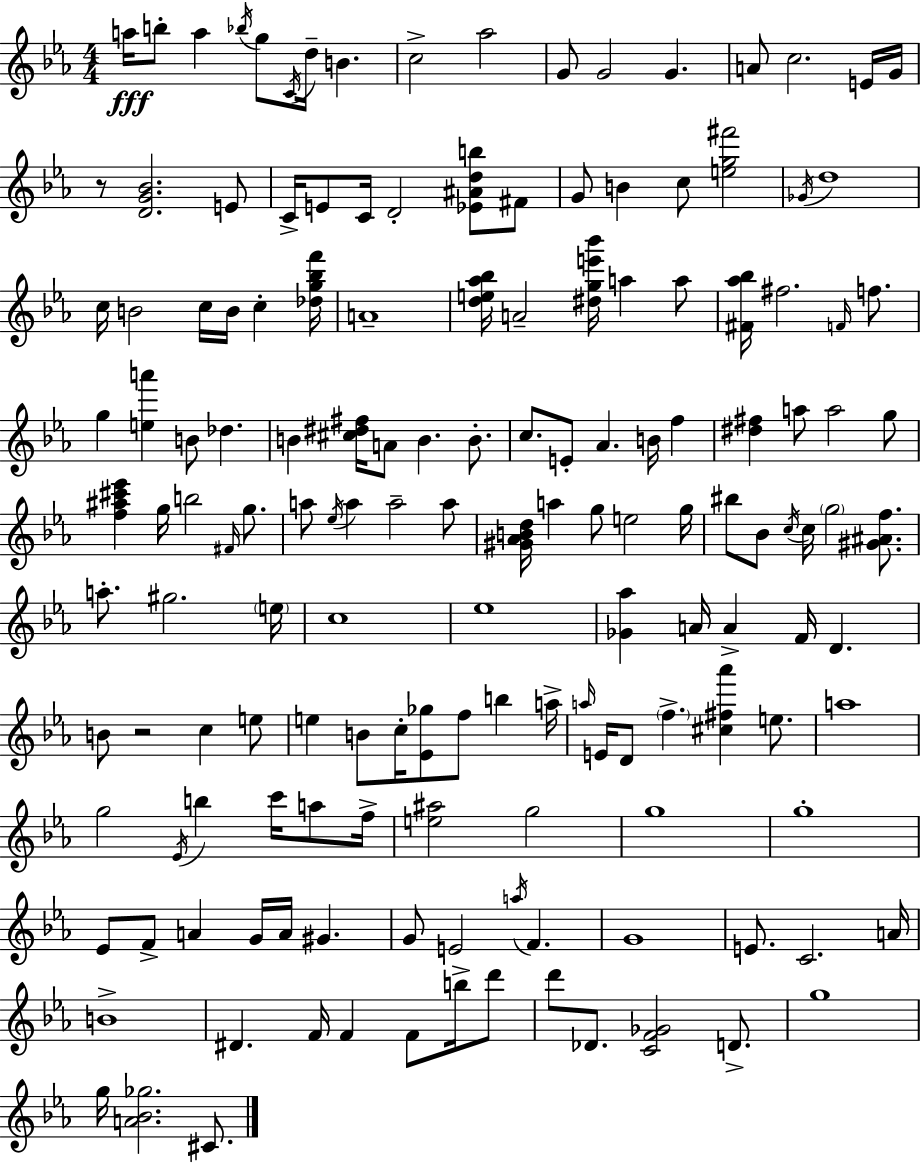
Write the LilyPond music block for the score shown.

{
  \clef treble
  \numericTimeSignature
  \time 4/4
  \key ees \major
  a''16\fff b''8-. a''4 \acciaccatura { bes''16 } g''8 \acciaccatura { c'16 } d''16-- b'4. | c''2-> aes''2 | g'8 g'2 g'4. | a'8 c''2. e'16 g'16 | \break r8 <d' g' bes'>2. e'8 | c'16-> e'8 c'16 d'2-. <ees' ais' d'' b''>8 fis'8 | g'8 b'4 c''8 <e'' g'' fis'''>2 | \acciaccatura { ges'16 } d''1 | \break c''16 b'2 c''16 b'16 c''4-. <des'' g'' bes'' f'''>16 | a'1-- | <d'' e'' aes'' bes''>16 a'2-- <dis'' g'' e''' bes'''>16 a''4 a''8 | <fis' aes'' bes''>16 fis''2. \grace { f'16 } f''8. | \break g''4 <e'' a'''>4 b'8 des''4. | b'4 <cis'' dis'' fis''>16 a'8 b'4. b'8.-. | c''8. e'8-. aes'4. b'16 f''4 | <dis'' fis''>4 a''8 a''2 g''8 | \break <f'' ais'' cis''' ees'''>4 g''16 b''2 \grace { fis'16 } g''8. | a''8 \acciaccatura { ees''16 } a''4 a''2-- a''8 | <gis' aes' b' d''>16 a''4 g''8 e''2 g''16 | bis''8 bes'8 \acciaccatura { c''16 } c''16 \parenthesize g''2 <gis' ais' f''>8. | \break a''8.-. gis''2. \parenthesize e''16 | c''1 | ees''1 | <ges' aes''>4 a'16 a'4-> f'16 d'4. | \break b'8 r2 c''4 e''8 | e''4 b'8 c''16-. <ees' ges''>8 f''8 b''4 a''16-> | \grace { a''16 } e'16 d'8 \parenthesize f''4.-> <cis'' fis'' aes'''>4 e''8. | a''1 | \break g''2 \acciaccatura { ees'16 } b''4 c'''16 a''8 f''16-> | <e'' ais''>2 g''2 | g''1 | g''1-. | \break ees'8 f'8-> a'4 g'16 a'16 gis'4. | g'8 e'2 \acciaccatura { a''16 } f'4. | g'1 | e'8. c'2. a'16 | \break b'1-> | dis'4. f'16 f'4 f'8 b''16-> d'''8 | d'''8 des'8. <c' f' ges'>2 d'8.-> | g''1 | \break g''16 <a' bes' ges''>2. cis'8. | \bar "|."
}